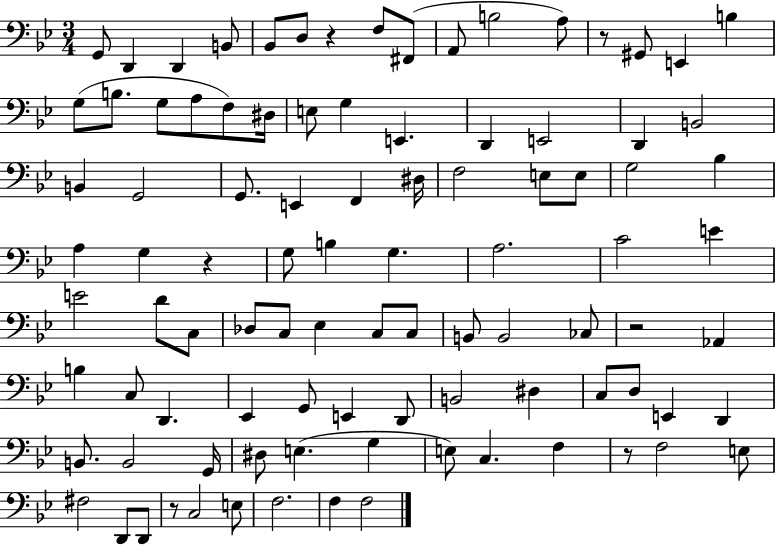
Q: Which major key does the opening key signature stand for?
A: Bb major